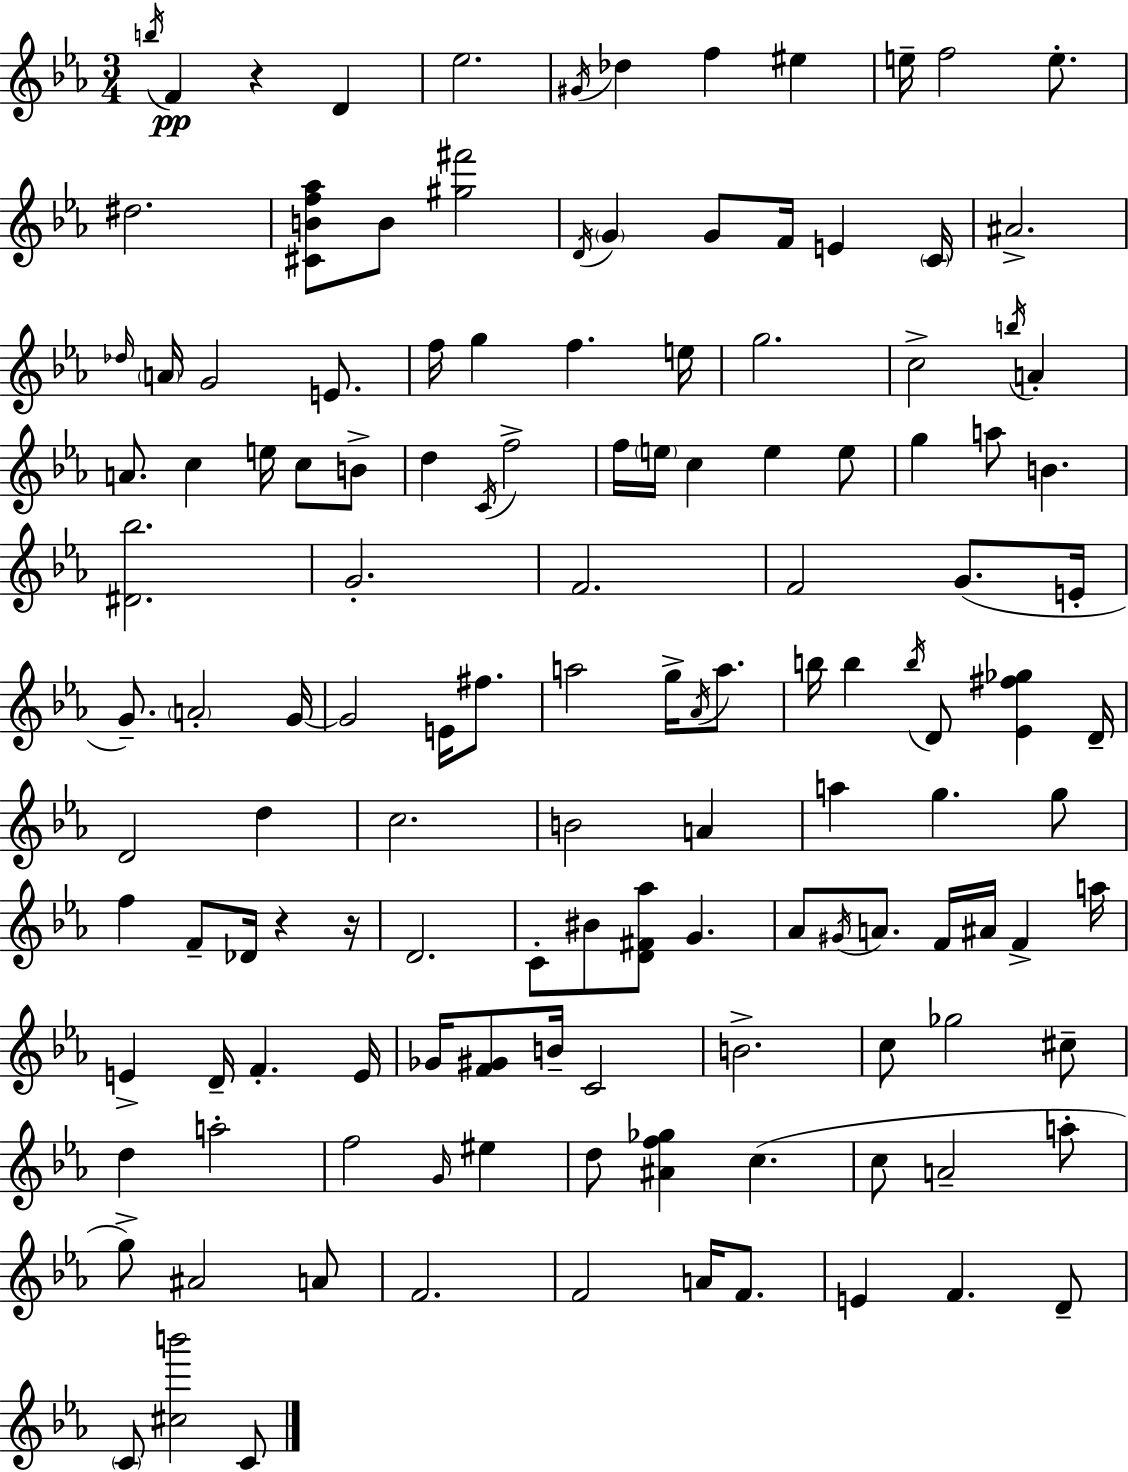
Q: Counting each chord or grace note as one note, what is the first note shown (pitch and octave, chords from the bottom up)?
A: B5